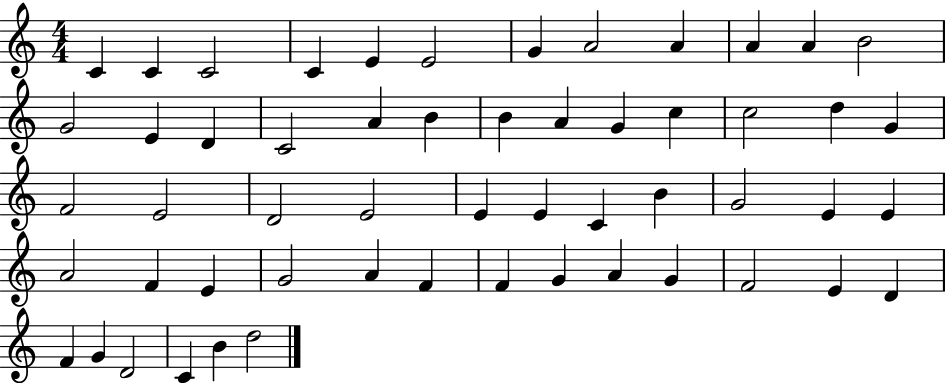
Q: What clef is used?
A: treble